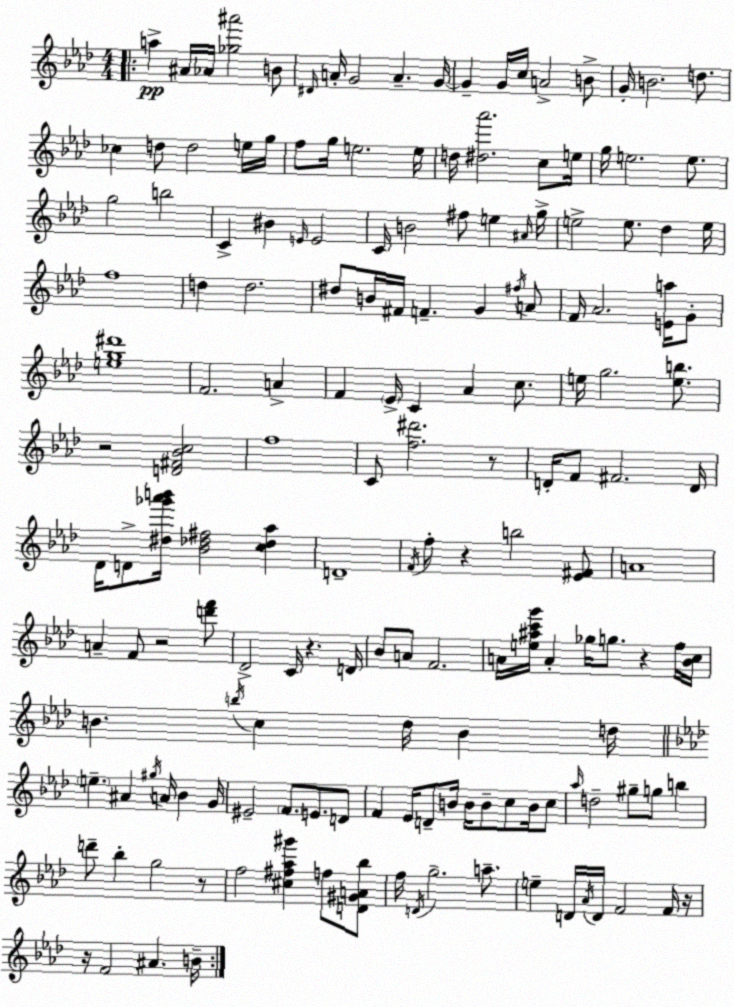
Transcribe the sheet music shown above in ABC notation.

X:1
T:
M:4/4
L:1/8
K:Ab
|: !pp!!accent!=a2 ^A/2 _A/2 [_g^a']4 =B | {^D/2} .=A/2 G4 !tenuto!=A3 G/2- | !tenuto!G2 G/2 c/2 !accent!=A4 !accent!=B | .G/2 =B6 =d3/2 |
_c2 =d =d4 =e/2 g/2 | f g/2 =e6 =e/2 | =d/2 [^da']6 c =e/2 | g/2 =e6 =e3/2 |
g4 =b4 | !accent!C2 ^B2 {=E/2} =E4 | C/2 =B4 ^f =e2 {^A/2} !accent!g/2 | !accent!=e4 =e3/2 d2 =e/2 |
f8 | =d2 =d6 | ^d =B/2 ^F/2 !tenuto!=F3 G2 {/^f/2} =A | F/2 A6 [=E=a]/2 .G |
[=eg^d']8 | F6 !accent!=A2 | F2 !accent!E/2 C2 A2 c3/2 | =e/2 g6 [=e=b]3/2 |
z4 [=D^FBc]4 | f8 | C [f^d']6 z | .=D/2 F ^F6 =D/2 |
D/2 !accent!=D [^d_g'a'=b']/2 [_B_d^f]4 [c_da]2 | !tenuto!=D8 | {/F/2} .f z2 =b4 [E^F] | =A8 |
!tenuto!=A2 F z4 [=d'f'] | !accent!D4 C/2 z3 =D/2 | B =A F6 | =A/2 [=e^ac'g']/2 .=A2 _g/2 =g3/2 z2 f/2 [Bc]/2 |
=B3 {/=b/2} c2 d/2 =B2 =d/2 ||
K:Fm
!tenuto!=e3 ^A2 {/^g/2} =A/2 B2 =G/2 | !tenuto!^E4 F3/2 =E3/2 =D | F2 E/2 !tenuto!=D =B/2 =B/2 !tenuto!=B c =B/2 c | {a/2} !tenuto!=d4 !tenuto!^g =g =b2 |
!tenuto!=d' .b2 g4 z | f4 [^c^fa^g']2 =f [=D^G=Ab] | f/2 {/=D/2} !tenuto!g6 !tenuto!=a3/2 | !tenuto!=e2 =D/2 {/A/2} =D/2 F4 F/2 z/2 |
z/2 F4 ^A3 !tenuto!=B/2 :|